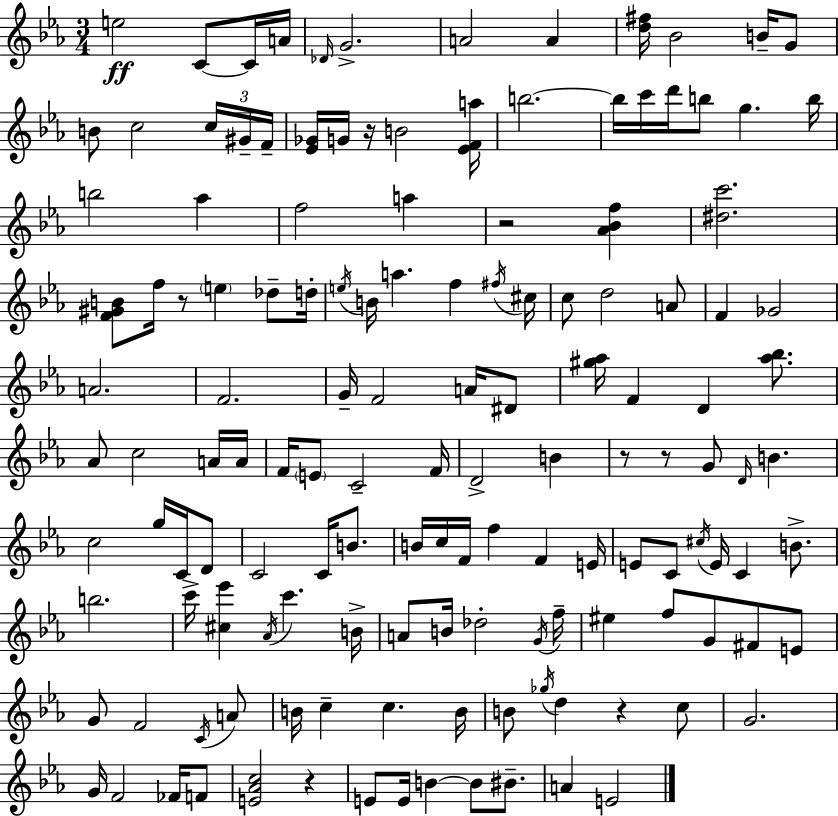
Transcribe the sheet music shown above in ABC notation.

X:1
T:
M:3/4
L:1/8
K:Eb
!ff!=e4 C- C/2 =A/2 | {_D/2} !accent!G6 | =A4 =A2 | [d^f]/2 B4 !tenuto!=B/2 G |
=B c4 (3c/2 !tenuto!^G/2 !tenuto!F/2 | [E_G]/2 =G/2 z/2 =B4 [EF=a]/2 | =b6- | =b/2 c'/2 d'/2 =b g3 =b/2 |
=b4 a2 | f4 =a2 | z4 [ABf]2 | [^dc']6 |
[F^G=B] f/2 z =e2 !tenuto!_d .=d/2 | {/=e/2} =B/2 =a3 f2 {/^f/2} ^c/2 | c d4 =A | F2 _G4 |
=A6 | F6 | !tenuto!G/2 F4 =A/2 ^D | [^ga]/2 F2 D2 [ab]3/2 |
A c4 =A/2 =A/2 | F/2 =E !tenuto!C4 F/2 | !accent!D4 =B2 | z z G {D/2} =B3 |
c4 g/2 C/2 D | C4 C/2 =B3/2 | =B/2 c/2 F/2 f2 F2 =E/2 | =E C {/^c/2} =E/2 =C2 !accent!=B3/2 |
=b6 | !accent!c'/2 [^ce']2 {/A/2} =c'3 !accent!=B/2 | =A =B/2 ._d4 {/G/2} !tenuto!f/2 | ^e2 f G ^F =E |
G F4 {/C/2} =A | =B/2 !tenuto!c2 c3 =B/2 | =B {/_g/2} d2 z2 c | G6 |
G/2 F4 _F/2 =F | [=EAc]4 z2 | =E =E/2 =B2- =B !tenuto!^B3/2 | =A2 =E4 |]